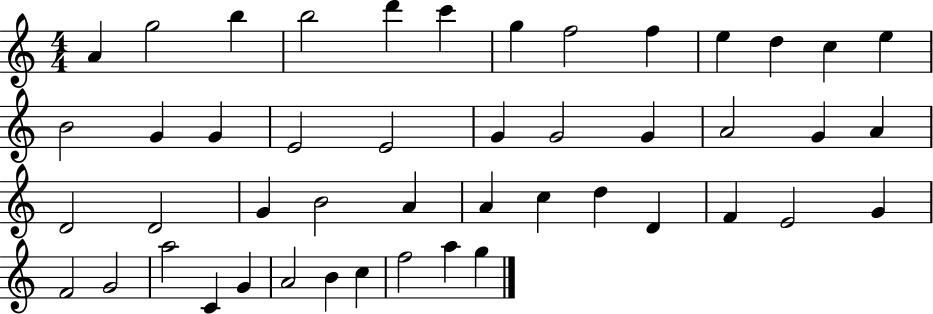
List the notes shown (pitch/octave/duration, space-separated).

A4/q G5/h B5/q B5/h D6/q C6/q G5/q F5/h F5/q E5/q D5/q C5/q E5/q B4/h G4/q G4/q E4/h E4/h G4/q G4/h G4/q A4/h G4/q A4/q D4/h D4/h G4/q B4/h A4/q A4/q C5/q D5/q D4/q F4/q E4/h G4/q F4/h G4/h A5/h C4/q G4/q A4/h B4/q C5/q F5/h A5/q G5/q